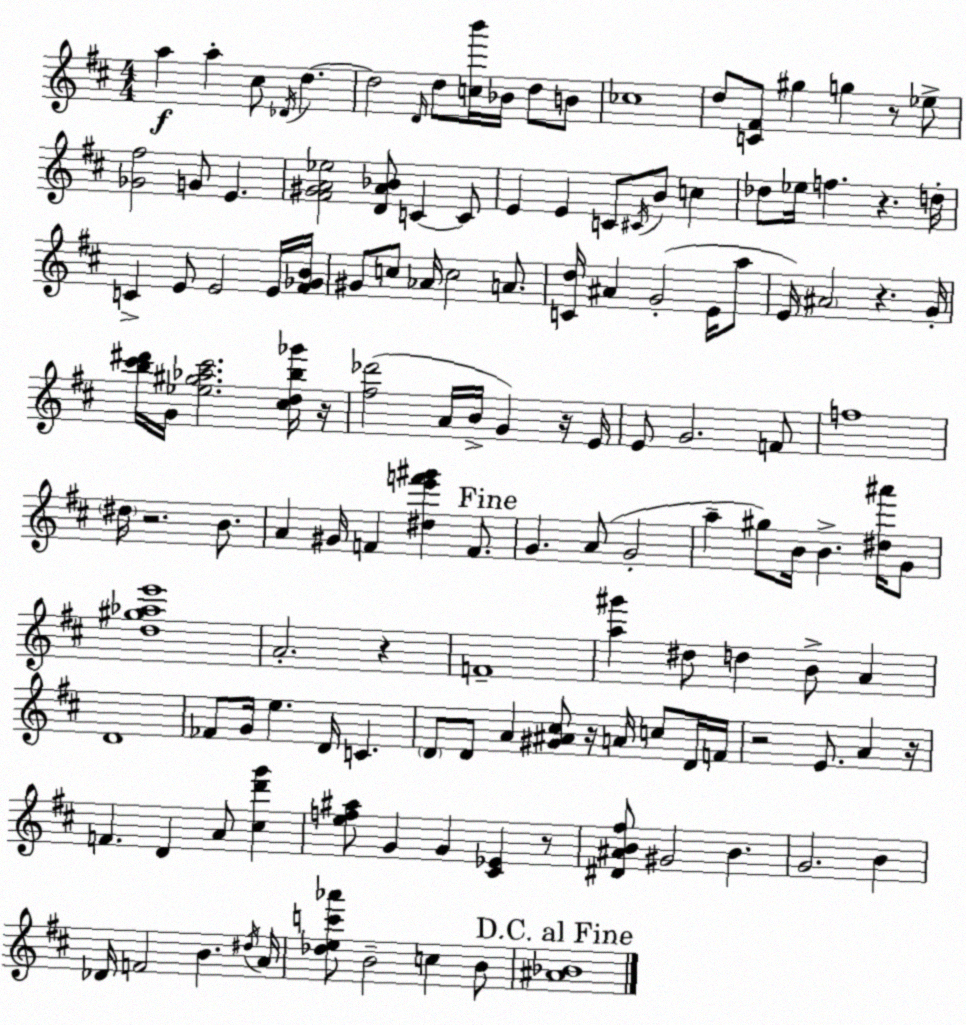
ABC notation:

X:1
T:
M:4/4
L:1/8
K:D
!f!a2 .a2 c {/_D/2} =d3- | d4 {D/2} d [=cb']/2 _B/2 d =B | _c8 | d [=CF] ^g2 =g2 z !accent!_e |
[_Gf]4 =G E3 | [F^GA_e]4 [DA_B] =C2- =C | E2 E2 =C {/^C/2} B =c2 | _d _e/2 =f3 z3 .=d/2 |
!accent!=C2 E E4 E/2 [F_GB]/2 | ^G =c _A/2 =c4 =A3/2 | [=Cd]/2 ^A2 (.G4 E/2 =a | E/2) ^A4 z3 .G/2 |
[bc'^d']/2 G/2 [_e^g_ac']6 [c=db_g']/2 z/2 | ([f_d']4 A/2 !accent!B/2 G2) z/2 E/2 | E G6 =F | =f8 |
^d/2 z6 B3/2 | A2 ^G/2 =F2 [^de'=f'^g']2 =F3/2 "^Fine"| G3 (A .G4 | !tenuto!a2 ^g) B/2 !accent!B3 [^d^a']/2 =G |
[d^g_ae']8 | .A6 z2 | !tenuto!=F8 | [a^g']2 ^d =d2 !accent!B A2 |
D8 | _F G/2 e3 D/2 =C3 | D D A2 [^G^Ac] z/2 =A/2 =c D/2 =F/2 | z4 E3/2 A2 z/2 |
=F3 D2 A [cd'g']2 | [e=f^a] G2 G2 [C_E]2 z | [^D^ABf] ^G4 B3 | G6 B2 |
_D/2 =F4 B3 {/^d/2} A/2 | [_de=c'_a'] !tenuto!B4 =c2 B | [^A_B]8 "^D.C. al Fine"|]